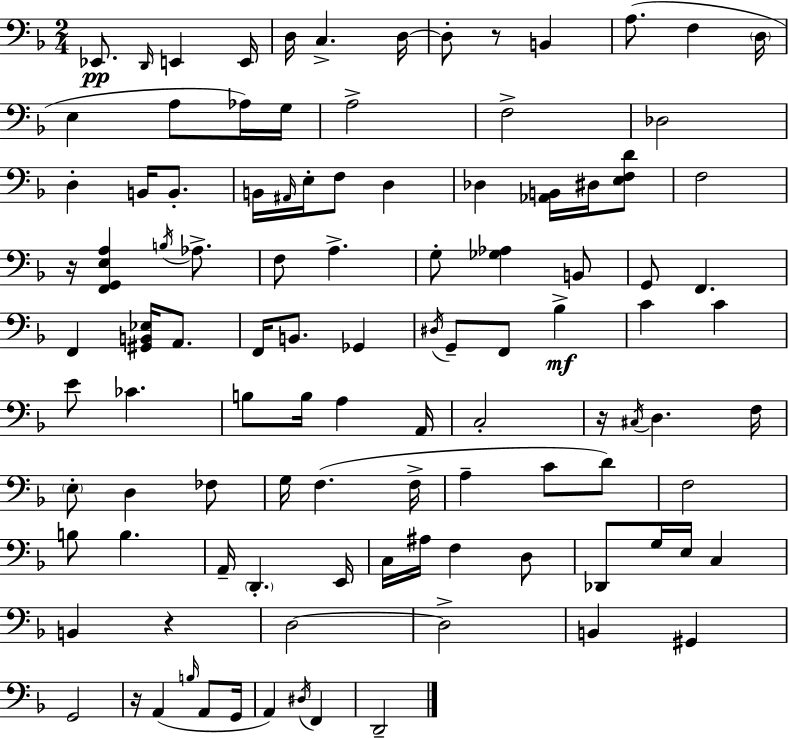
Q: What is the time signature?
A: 2/4